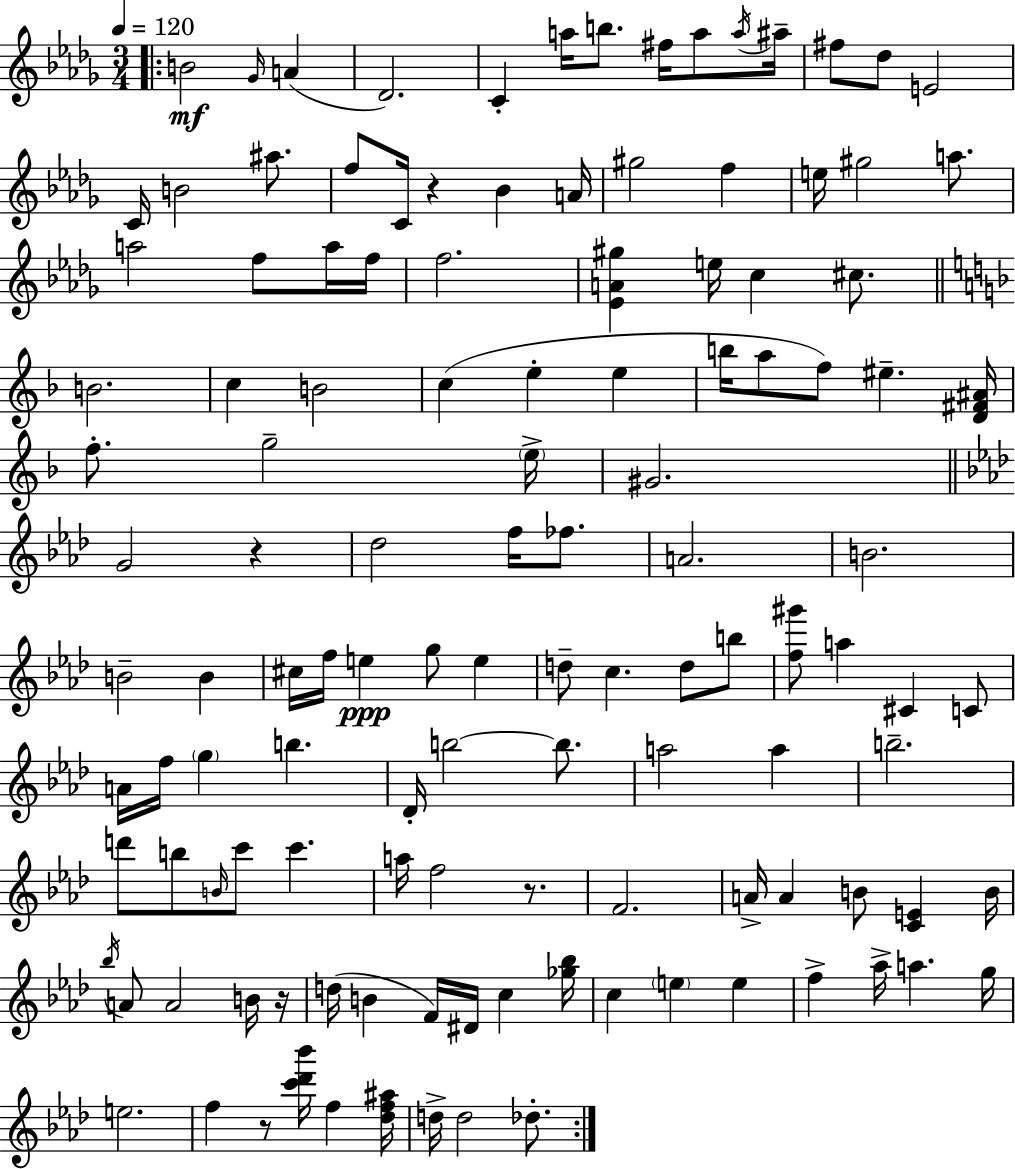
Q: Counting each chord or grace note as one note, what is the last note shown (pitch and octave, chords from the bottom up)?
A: Db5